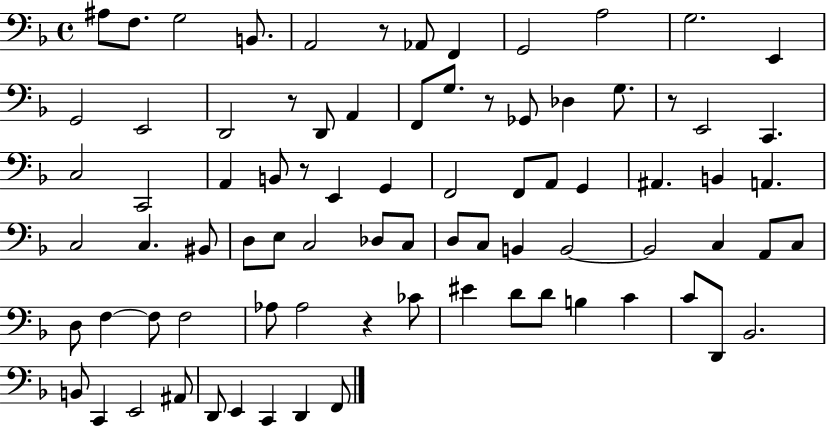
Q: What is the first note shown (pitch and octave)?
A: A#3